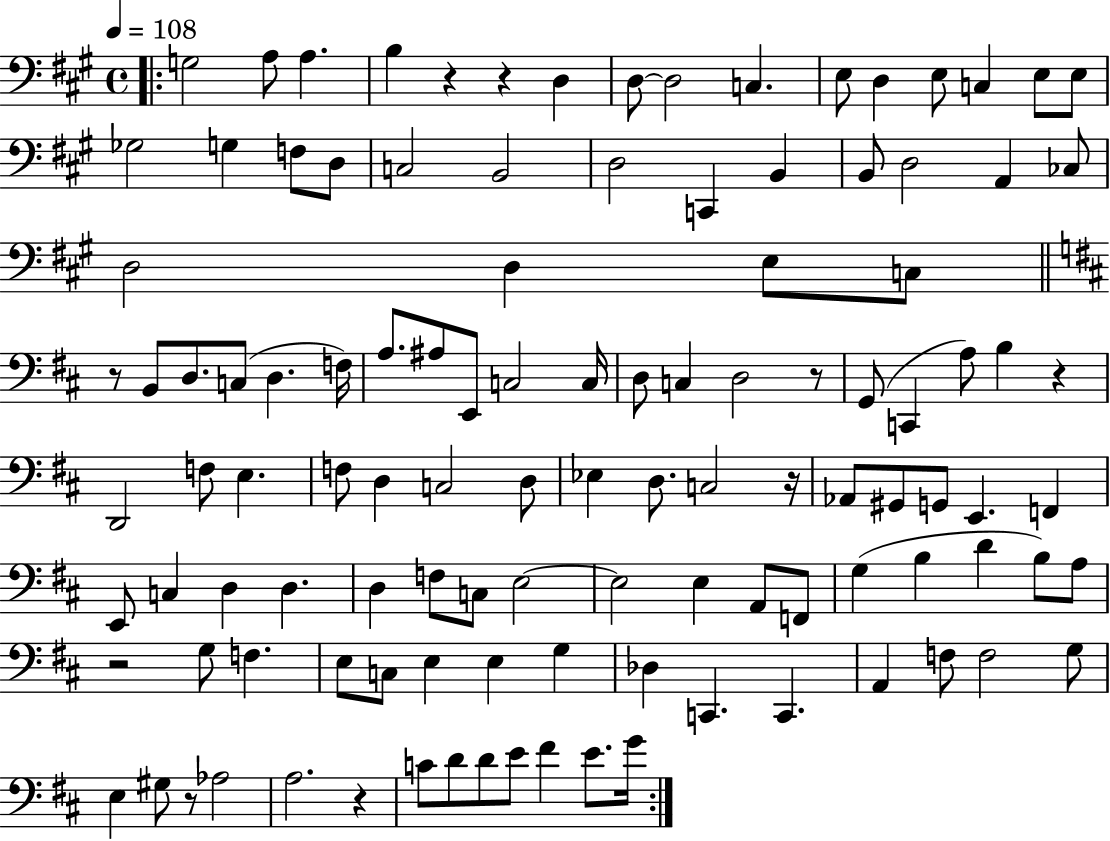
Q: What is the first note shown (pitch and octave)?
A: G3